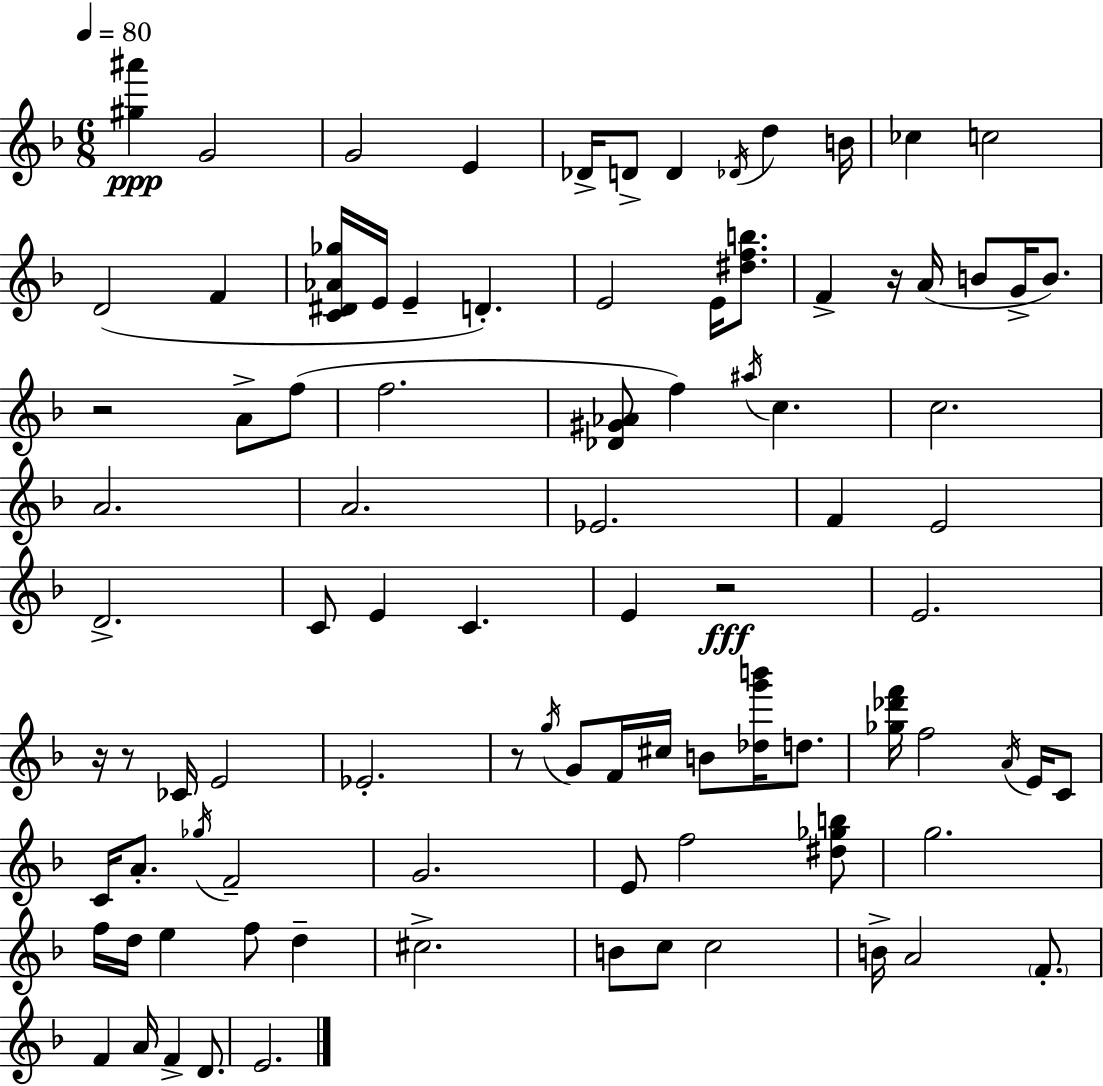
{
  \clef treble
  \numericTimeSignature
  \time 6/8
  \key f \major
  \tempo 4 = 80
  <gis'' ais'''>4\ppp g'2 | g'2 e'4 | des'16-> d'8-> d'4 \acciaccatura { des'16 } d''4 b'16 | ces''4 c''2 | \break d'2( f'4 | <c' dis' aes' ges''>16 e'16 e'4-- d'4.-.) | e'2 e'16 <dis'' f'' b''>8. | f'4-> r16 a'16( b'8 g'16-> b'8.) | \break r2 a'8-> f''8( | f''2. | <des' gis' aes'>8 f''4) \acciaccatura { ais''16 } c''4. | c''2. | \break a'2. | a'2. | ees'2. | f'4 e'2 | \break d'2.-> | c'8 e'4 c'4. | e'4 r2\fff | e'2. | \break r16 r8 ces'16 e'2 | ees'2.-. | r8 \acciaccatura { g''16 } g'8 f'16 cis''16 b'8 <des'' g''' b'''>16 d''8. | <ges'' des''' f'''>16 f''2 \acciaccatura { a'16 } e'16 c'8 | \break c'16 a'8.-. \acciaccatura { ges''16 } f'2-- | g'2. | e'8 f''2 <dis'' ges'' b''>8 | g''2. | \break f''16 d''16 e''4 f''8 d''4-- | cis''2.-> | b'8 c''8 c''2 | b'16-> a'2 \parenthesize f'8.-. | \break f'4 a'16 f'4-> d'8. | e'2. | \bar "|."
}